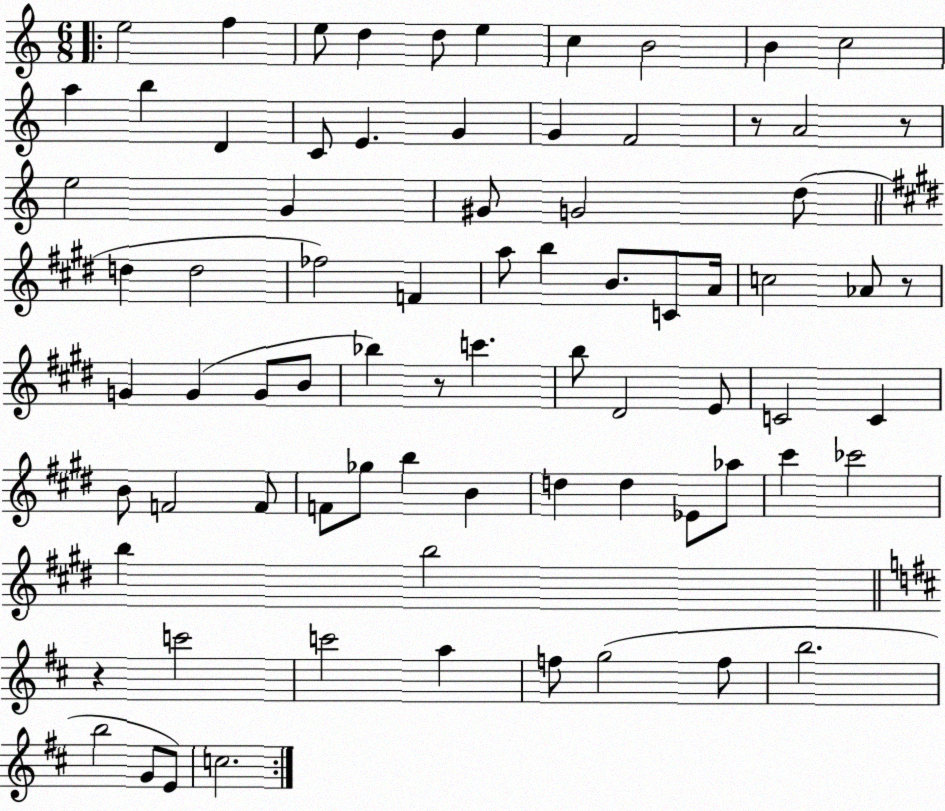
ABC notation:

X:1
T:
M:6/8
L:1/8
K:C
|: e4 f2 | e d2 d e2 | c2 B4 | B2 c4 |
a2 b2 D2 | C E3 G2 | G2 F4 | z A4 z |
e4 G2 | ^G =G4 (d ||
K:E
=d2 =d4 | _f4) =F2 | a b2 B3/2 =C A/2 | =c4 _A z |
=G2 (=G2 =G B | _b2) z =c'3 | b D4 E | =C4 =C2 |
B =F4 =F | =F _g b2 B2 | =d2 =d2 _E _a | c'2 _c'4 |
b2 b4 ||
K:D
z2 =c'4 | =c'4 a2 | =f (g4 =f | b6 |
b4 G E) | =c6 :|